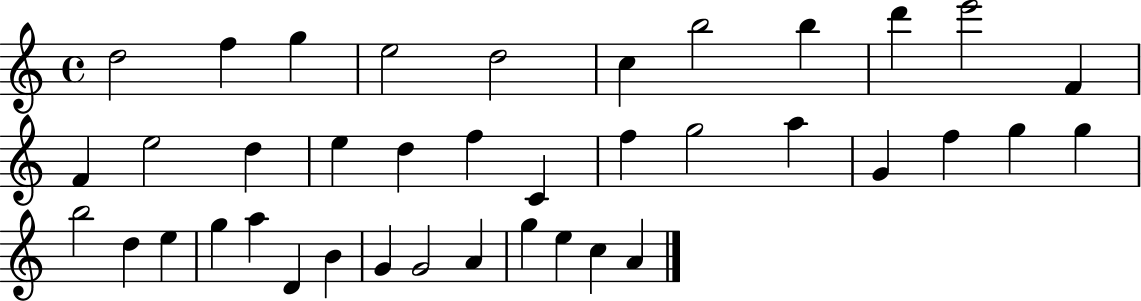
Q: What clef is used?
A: treble